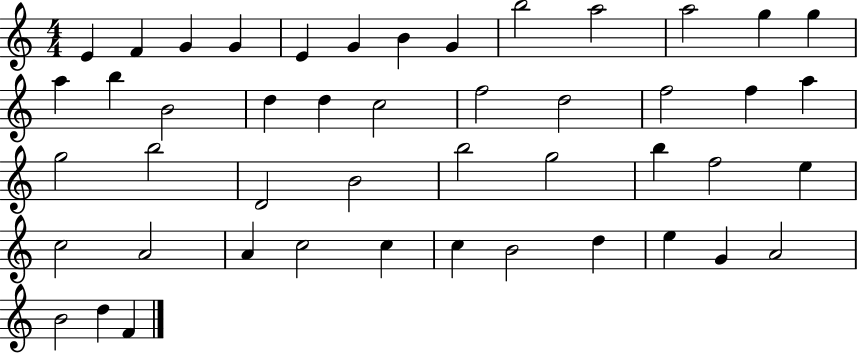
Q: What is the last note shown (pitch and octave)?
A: F4